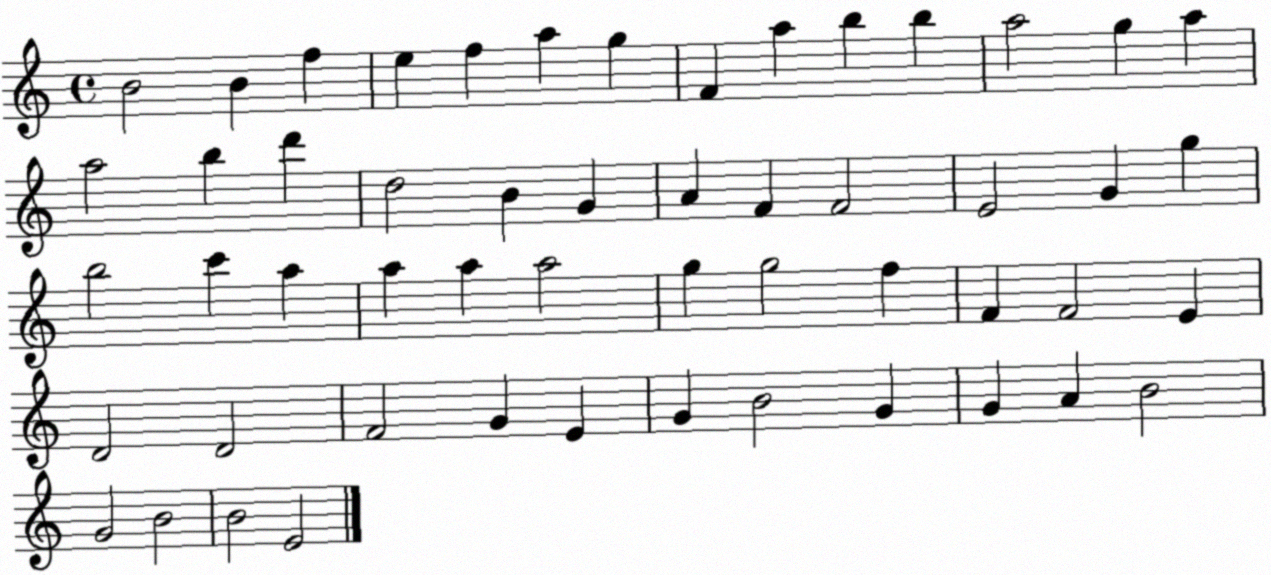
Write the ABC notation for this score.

X:1
T:
M:C
L:1/8
K:C
B4 B2 f2 | e2 f2 a2 g2 | F2 a2 b2 b2 | a4 g2 a2 |
a4 b2 d'2 | d4 B2 G2 | A2 F2 F4 | E4 G2 g2 |
b4 c'2 a2 | a2 a2 a4 | g2 g4 f2 | F2 F4 E2 |
D4 D4 | F4 G2 E2 | G2 B4 G2 | G2 A2 B4 |
G4 B4 | B4 E4 |]